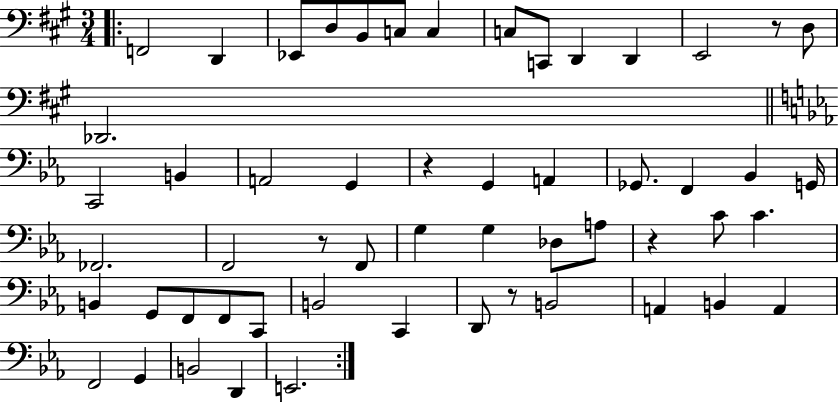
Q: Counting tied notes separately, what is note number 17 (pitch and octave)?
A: A2